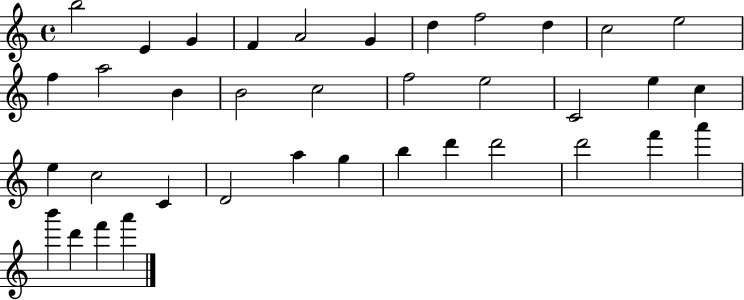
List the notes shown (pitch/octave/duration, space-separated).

B5/h E4/q G4/q F4/q A4/h G4/q D5/q F5/h D5/q C5/h E5/h F5/q A5/h B4/q B4/h C5/h F5/h E5/h C4/h E5/q C5/q E5/q C5/h C4/q D4/h A5/q G5/q B5/q D6/q D6/h D6/h F6/q A6/q B6/q D6/q F6/q A6/q